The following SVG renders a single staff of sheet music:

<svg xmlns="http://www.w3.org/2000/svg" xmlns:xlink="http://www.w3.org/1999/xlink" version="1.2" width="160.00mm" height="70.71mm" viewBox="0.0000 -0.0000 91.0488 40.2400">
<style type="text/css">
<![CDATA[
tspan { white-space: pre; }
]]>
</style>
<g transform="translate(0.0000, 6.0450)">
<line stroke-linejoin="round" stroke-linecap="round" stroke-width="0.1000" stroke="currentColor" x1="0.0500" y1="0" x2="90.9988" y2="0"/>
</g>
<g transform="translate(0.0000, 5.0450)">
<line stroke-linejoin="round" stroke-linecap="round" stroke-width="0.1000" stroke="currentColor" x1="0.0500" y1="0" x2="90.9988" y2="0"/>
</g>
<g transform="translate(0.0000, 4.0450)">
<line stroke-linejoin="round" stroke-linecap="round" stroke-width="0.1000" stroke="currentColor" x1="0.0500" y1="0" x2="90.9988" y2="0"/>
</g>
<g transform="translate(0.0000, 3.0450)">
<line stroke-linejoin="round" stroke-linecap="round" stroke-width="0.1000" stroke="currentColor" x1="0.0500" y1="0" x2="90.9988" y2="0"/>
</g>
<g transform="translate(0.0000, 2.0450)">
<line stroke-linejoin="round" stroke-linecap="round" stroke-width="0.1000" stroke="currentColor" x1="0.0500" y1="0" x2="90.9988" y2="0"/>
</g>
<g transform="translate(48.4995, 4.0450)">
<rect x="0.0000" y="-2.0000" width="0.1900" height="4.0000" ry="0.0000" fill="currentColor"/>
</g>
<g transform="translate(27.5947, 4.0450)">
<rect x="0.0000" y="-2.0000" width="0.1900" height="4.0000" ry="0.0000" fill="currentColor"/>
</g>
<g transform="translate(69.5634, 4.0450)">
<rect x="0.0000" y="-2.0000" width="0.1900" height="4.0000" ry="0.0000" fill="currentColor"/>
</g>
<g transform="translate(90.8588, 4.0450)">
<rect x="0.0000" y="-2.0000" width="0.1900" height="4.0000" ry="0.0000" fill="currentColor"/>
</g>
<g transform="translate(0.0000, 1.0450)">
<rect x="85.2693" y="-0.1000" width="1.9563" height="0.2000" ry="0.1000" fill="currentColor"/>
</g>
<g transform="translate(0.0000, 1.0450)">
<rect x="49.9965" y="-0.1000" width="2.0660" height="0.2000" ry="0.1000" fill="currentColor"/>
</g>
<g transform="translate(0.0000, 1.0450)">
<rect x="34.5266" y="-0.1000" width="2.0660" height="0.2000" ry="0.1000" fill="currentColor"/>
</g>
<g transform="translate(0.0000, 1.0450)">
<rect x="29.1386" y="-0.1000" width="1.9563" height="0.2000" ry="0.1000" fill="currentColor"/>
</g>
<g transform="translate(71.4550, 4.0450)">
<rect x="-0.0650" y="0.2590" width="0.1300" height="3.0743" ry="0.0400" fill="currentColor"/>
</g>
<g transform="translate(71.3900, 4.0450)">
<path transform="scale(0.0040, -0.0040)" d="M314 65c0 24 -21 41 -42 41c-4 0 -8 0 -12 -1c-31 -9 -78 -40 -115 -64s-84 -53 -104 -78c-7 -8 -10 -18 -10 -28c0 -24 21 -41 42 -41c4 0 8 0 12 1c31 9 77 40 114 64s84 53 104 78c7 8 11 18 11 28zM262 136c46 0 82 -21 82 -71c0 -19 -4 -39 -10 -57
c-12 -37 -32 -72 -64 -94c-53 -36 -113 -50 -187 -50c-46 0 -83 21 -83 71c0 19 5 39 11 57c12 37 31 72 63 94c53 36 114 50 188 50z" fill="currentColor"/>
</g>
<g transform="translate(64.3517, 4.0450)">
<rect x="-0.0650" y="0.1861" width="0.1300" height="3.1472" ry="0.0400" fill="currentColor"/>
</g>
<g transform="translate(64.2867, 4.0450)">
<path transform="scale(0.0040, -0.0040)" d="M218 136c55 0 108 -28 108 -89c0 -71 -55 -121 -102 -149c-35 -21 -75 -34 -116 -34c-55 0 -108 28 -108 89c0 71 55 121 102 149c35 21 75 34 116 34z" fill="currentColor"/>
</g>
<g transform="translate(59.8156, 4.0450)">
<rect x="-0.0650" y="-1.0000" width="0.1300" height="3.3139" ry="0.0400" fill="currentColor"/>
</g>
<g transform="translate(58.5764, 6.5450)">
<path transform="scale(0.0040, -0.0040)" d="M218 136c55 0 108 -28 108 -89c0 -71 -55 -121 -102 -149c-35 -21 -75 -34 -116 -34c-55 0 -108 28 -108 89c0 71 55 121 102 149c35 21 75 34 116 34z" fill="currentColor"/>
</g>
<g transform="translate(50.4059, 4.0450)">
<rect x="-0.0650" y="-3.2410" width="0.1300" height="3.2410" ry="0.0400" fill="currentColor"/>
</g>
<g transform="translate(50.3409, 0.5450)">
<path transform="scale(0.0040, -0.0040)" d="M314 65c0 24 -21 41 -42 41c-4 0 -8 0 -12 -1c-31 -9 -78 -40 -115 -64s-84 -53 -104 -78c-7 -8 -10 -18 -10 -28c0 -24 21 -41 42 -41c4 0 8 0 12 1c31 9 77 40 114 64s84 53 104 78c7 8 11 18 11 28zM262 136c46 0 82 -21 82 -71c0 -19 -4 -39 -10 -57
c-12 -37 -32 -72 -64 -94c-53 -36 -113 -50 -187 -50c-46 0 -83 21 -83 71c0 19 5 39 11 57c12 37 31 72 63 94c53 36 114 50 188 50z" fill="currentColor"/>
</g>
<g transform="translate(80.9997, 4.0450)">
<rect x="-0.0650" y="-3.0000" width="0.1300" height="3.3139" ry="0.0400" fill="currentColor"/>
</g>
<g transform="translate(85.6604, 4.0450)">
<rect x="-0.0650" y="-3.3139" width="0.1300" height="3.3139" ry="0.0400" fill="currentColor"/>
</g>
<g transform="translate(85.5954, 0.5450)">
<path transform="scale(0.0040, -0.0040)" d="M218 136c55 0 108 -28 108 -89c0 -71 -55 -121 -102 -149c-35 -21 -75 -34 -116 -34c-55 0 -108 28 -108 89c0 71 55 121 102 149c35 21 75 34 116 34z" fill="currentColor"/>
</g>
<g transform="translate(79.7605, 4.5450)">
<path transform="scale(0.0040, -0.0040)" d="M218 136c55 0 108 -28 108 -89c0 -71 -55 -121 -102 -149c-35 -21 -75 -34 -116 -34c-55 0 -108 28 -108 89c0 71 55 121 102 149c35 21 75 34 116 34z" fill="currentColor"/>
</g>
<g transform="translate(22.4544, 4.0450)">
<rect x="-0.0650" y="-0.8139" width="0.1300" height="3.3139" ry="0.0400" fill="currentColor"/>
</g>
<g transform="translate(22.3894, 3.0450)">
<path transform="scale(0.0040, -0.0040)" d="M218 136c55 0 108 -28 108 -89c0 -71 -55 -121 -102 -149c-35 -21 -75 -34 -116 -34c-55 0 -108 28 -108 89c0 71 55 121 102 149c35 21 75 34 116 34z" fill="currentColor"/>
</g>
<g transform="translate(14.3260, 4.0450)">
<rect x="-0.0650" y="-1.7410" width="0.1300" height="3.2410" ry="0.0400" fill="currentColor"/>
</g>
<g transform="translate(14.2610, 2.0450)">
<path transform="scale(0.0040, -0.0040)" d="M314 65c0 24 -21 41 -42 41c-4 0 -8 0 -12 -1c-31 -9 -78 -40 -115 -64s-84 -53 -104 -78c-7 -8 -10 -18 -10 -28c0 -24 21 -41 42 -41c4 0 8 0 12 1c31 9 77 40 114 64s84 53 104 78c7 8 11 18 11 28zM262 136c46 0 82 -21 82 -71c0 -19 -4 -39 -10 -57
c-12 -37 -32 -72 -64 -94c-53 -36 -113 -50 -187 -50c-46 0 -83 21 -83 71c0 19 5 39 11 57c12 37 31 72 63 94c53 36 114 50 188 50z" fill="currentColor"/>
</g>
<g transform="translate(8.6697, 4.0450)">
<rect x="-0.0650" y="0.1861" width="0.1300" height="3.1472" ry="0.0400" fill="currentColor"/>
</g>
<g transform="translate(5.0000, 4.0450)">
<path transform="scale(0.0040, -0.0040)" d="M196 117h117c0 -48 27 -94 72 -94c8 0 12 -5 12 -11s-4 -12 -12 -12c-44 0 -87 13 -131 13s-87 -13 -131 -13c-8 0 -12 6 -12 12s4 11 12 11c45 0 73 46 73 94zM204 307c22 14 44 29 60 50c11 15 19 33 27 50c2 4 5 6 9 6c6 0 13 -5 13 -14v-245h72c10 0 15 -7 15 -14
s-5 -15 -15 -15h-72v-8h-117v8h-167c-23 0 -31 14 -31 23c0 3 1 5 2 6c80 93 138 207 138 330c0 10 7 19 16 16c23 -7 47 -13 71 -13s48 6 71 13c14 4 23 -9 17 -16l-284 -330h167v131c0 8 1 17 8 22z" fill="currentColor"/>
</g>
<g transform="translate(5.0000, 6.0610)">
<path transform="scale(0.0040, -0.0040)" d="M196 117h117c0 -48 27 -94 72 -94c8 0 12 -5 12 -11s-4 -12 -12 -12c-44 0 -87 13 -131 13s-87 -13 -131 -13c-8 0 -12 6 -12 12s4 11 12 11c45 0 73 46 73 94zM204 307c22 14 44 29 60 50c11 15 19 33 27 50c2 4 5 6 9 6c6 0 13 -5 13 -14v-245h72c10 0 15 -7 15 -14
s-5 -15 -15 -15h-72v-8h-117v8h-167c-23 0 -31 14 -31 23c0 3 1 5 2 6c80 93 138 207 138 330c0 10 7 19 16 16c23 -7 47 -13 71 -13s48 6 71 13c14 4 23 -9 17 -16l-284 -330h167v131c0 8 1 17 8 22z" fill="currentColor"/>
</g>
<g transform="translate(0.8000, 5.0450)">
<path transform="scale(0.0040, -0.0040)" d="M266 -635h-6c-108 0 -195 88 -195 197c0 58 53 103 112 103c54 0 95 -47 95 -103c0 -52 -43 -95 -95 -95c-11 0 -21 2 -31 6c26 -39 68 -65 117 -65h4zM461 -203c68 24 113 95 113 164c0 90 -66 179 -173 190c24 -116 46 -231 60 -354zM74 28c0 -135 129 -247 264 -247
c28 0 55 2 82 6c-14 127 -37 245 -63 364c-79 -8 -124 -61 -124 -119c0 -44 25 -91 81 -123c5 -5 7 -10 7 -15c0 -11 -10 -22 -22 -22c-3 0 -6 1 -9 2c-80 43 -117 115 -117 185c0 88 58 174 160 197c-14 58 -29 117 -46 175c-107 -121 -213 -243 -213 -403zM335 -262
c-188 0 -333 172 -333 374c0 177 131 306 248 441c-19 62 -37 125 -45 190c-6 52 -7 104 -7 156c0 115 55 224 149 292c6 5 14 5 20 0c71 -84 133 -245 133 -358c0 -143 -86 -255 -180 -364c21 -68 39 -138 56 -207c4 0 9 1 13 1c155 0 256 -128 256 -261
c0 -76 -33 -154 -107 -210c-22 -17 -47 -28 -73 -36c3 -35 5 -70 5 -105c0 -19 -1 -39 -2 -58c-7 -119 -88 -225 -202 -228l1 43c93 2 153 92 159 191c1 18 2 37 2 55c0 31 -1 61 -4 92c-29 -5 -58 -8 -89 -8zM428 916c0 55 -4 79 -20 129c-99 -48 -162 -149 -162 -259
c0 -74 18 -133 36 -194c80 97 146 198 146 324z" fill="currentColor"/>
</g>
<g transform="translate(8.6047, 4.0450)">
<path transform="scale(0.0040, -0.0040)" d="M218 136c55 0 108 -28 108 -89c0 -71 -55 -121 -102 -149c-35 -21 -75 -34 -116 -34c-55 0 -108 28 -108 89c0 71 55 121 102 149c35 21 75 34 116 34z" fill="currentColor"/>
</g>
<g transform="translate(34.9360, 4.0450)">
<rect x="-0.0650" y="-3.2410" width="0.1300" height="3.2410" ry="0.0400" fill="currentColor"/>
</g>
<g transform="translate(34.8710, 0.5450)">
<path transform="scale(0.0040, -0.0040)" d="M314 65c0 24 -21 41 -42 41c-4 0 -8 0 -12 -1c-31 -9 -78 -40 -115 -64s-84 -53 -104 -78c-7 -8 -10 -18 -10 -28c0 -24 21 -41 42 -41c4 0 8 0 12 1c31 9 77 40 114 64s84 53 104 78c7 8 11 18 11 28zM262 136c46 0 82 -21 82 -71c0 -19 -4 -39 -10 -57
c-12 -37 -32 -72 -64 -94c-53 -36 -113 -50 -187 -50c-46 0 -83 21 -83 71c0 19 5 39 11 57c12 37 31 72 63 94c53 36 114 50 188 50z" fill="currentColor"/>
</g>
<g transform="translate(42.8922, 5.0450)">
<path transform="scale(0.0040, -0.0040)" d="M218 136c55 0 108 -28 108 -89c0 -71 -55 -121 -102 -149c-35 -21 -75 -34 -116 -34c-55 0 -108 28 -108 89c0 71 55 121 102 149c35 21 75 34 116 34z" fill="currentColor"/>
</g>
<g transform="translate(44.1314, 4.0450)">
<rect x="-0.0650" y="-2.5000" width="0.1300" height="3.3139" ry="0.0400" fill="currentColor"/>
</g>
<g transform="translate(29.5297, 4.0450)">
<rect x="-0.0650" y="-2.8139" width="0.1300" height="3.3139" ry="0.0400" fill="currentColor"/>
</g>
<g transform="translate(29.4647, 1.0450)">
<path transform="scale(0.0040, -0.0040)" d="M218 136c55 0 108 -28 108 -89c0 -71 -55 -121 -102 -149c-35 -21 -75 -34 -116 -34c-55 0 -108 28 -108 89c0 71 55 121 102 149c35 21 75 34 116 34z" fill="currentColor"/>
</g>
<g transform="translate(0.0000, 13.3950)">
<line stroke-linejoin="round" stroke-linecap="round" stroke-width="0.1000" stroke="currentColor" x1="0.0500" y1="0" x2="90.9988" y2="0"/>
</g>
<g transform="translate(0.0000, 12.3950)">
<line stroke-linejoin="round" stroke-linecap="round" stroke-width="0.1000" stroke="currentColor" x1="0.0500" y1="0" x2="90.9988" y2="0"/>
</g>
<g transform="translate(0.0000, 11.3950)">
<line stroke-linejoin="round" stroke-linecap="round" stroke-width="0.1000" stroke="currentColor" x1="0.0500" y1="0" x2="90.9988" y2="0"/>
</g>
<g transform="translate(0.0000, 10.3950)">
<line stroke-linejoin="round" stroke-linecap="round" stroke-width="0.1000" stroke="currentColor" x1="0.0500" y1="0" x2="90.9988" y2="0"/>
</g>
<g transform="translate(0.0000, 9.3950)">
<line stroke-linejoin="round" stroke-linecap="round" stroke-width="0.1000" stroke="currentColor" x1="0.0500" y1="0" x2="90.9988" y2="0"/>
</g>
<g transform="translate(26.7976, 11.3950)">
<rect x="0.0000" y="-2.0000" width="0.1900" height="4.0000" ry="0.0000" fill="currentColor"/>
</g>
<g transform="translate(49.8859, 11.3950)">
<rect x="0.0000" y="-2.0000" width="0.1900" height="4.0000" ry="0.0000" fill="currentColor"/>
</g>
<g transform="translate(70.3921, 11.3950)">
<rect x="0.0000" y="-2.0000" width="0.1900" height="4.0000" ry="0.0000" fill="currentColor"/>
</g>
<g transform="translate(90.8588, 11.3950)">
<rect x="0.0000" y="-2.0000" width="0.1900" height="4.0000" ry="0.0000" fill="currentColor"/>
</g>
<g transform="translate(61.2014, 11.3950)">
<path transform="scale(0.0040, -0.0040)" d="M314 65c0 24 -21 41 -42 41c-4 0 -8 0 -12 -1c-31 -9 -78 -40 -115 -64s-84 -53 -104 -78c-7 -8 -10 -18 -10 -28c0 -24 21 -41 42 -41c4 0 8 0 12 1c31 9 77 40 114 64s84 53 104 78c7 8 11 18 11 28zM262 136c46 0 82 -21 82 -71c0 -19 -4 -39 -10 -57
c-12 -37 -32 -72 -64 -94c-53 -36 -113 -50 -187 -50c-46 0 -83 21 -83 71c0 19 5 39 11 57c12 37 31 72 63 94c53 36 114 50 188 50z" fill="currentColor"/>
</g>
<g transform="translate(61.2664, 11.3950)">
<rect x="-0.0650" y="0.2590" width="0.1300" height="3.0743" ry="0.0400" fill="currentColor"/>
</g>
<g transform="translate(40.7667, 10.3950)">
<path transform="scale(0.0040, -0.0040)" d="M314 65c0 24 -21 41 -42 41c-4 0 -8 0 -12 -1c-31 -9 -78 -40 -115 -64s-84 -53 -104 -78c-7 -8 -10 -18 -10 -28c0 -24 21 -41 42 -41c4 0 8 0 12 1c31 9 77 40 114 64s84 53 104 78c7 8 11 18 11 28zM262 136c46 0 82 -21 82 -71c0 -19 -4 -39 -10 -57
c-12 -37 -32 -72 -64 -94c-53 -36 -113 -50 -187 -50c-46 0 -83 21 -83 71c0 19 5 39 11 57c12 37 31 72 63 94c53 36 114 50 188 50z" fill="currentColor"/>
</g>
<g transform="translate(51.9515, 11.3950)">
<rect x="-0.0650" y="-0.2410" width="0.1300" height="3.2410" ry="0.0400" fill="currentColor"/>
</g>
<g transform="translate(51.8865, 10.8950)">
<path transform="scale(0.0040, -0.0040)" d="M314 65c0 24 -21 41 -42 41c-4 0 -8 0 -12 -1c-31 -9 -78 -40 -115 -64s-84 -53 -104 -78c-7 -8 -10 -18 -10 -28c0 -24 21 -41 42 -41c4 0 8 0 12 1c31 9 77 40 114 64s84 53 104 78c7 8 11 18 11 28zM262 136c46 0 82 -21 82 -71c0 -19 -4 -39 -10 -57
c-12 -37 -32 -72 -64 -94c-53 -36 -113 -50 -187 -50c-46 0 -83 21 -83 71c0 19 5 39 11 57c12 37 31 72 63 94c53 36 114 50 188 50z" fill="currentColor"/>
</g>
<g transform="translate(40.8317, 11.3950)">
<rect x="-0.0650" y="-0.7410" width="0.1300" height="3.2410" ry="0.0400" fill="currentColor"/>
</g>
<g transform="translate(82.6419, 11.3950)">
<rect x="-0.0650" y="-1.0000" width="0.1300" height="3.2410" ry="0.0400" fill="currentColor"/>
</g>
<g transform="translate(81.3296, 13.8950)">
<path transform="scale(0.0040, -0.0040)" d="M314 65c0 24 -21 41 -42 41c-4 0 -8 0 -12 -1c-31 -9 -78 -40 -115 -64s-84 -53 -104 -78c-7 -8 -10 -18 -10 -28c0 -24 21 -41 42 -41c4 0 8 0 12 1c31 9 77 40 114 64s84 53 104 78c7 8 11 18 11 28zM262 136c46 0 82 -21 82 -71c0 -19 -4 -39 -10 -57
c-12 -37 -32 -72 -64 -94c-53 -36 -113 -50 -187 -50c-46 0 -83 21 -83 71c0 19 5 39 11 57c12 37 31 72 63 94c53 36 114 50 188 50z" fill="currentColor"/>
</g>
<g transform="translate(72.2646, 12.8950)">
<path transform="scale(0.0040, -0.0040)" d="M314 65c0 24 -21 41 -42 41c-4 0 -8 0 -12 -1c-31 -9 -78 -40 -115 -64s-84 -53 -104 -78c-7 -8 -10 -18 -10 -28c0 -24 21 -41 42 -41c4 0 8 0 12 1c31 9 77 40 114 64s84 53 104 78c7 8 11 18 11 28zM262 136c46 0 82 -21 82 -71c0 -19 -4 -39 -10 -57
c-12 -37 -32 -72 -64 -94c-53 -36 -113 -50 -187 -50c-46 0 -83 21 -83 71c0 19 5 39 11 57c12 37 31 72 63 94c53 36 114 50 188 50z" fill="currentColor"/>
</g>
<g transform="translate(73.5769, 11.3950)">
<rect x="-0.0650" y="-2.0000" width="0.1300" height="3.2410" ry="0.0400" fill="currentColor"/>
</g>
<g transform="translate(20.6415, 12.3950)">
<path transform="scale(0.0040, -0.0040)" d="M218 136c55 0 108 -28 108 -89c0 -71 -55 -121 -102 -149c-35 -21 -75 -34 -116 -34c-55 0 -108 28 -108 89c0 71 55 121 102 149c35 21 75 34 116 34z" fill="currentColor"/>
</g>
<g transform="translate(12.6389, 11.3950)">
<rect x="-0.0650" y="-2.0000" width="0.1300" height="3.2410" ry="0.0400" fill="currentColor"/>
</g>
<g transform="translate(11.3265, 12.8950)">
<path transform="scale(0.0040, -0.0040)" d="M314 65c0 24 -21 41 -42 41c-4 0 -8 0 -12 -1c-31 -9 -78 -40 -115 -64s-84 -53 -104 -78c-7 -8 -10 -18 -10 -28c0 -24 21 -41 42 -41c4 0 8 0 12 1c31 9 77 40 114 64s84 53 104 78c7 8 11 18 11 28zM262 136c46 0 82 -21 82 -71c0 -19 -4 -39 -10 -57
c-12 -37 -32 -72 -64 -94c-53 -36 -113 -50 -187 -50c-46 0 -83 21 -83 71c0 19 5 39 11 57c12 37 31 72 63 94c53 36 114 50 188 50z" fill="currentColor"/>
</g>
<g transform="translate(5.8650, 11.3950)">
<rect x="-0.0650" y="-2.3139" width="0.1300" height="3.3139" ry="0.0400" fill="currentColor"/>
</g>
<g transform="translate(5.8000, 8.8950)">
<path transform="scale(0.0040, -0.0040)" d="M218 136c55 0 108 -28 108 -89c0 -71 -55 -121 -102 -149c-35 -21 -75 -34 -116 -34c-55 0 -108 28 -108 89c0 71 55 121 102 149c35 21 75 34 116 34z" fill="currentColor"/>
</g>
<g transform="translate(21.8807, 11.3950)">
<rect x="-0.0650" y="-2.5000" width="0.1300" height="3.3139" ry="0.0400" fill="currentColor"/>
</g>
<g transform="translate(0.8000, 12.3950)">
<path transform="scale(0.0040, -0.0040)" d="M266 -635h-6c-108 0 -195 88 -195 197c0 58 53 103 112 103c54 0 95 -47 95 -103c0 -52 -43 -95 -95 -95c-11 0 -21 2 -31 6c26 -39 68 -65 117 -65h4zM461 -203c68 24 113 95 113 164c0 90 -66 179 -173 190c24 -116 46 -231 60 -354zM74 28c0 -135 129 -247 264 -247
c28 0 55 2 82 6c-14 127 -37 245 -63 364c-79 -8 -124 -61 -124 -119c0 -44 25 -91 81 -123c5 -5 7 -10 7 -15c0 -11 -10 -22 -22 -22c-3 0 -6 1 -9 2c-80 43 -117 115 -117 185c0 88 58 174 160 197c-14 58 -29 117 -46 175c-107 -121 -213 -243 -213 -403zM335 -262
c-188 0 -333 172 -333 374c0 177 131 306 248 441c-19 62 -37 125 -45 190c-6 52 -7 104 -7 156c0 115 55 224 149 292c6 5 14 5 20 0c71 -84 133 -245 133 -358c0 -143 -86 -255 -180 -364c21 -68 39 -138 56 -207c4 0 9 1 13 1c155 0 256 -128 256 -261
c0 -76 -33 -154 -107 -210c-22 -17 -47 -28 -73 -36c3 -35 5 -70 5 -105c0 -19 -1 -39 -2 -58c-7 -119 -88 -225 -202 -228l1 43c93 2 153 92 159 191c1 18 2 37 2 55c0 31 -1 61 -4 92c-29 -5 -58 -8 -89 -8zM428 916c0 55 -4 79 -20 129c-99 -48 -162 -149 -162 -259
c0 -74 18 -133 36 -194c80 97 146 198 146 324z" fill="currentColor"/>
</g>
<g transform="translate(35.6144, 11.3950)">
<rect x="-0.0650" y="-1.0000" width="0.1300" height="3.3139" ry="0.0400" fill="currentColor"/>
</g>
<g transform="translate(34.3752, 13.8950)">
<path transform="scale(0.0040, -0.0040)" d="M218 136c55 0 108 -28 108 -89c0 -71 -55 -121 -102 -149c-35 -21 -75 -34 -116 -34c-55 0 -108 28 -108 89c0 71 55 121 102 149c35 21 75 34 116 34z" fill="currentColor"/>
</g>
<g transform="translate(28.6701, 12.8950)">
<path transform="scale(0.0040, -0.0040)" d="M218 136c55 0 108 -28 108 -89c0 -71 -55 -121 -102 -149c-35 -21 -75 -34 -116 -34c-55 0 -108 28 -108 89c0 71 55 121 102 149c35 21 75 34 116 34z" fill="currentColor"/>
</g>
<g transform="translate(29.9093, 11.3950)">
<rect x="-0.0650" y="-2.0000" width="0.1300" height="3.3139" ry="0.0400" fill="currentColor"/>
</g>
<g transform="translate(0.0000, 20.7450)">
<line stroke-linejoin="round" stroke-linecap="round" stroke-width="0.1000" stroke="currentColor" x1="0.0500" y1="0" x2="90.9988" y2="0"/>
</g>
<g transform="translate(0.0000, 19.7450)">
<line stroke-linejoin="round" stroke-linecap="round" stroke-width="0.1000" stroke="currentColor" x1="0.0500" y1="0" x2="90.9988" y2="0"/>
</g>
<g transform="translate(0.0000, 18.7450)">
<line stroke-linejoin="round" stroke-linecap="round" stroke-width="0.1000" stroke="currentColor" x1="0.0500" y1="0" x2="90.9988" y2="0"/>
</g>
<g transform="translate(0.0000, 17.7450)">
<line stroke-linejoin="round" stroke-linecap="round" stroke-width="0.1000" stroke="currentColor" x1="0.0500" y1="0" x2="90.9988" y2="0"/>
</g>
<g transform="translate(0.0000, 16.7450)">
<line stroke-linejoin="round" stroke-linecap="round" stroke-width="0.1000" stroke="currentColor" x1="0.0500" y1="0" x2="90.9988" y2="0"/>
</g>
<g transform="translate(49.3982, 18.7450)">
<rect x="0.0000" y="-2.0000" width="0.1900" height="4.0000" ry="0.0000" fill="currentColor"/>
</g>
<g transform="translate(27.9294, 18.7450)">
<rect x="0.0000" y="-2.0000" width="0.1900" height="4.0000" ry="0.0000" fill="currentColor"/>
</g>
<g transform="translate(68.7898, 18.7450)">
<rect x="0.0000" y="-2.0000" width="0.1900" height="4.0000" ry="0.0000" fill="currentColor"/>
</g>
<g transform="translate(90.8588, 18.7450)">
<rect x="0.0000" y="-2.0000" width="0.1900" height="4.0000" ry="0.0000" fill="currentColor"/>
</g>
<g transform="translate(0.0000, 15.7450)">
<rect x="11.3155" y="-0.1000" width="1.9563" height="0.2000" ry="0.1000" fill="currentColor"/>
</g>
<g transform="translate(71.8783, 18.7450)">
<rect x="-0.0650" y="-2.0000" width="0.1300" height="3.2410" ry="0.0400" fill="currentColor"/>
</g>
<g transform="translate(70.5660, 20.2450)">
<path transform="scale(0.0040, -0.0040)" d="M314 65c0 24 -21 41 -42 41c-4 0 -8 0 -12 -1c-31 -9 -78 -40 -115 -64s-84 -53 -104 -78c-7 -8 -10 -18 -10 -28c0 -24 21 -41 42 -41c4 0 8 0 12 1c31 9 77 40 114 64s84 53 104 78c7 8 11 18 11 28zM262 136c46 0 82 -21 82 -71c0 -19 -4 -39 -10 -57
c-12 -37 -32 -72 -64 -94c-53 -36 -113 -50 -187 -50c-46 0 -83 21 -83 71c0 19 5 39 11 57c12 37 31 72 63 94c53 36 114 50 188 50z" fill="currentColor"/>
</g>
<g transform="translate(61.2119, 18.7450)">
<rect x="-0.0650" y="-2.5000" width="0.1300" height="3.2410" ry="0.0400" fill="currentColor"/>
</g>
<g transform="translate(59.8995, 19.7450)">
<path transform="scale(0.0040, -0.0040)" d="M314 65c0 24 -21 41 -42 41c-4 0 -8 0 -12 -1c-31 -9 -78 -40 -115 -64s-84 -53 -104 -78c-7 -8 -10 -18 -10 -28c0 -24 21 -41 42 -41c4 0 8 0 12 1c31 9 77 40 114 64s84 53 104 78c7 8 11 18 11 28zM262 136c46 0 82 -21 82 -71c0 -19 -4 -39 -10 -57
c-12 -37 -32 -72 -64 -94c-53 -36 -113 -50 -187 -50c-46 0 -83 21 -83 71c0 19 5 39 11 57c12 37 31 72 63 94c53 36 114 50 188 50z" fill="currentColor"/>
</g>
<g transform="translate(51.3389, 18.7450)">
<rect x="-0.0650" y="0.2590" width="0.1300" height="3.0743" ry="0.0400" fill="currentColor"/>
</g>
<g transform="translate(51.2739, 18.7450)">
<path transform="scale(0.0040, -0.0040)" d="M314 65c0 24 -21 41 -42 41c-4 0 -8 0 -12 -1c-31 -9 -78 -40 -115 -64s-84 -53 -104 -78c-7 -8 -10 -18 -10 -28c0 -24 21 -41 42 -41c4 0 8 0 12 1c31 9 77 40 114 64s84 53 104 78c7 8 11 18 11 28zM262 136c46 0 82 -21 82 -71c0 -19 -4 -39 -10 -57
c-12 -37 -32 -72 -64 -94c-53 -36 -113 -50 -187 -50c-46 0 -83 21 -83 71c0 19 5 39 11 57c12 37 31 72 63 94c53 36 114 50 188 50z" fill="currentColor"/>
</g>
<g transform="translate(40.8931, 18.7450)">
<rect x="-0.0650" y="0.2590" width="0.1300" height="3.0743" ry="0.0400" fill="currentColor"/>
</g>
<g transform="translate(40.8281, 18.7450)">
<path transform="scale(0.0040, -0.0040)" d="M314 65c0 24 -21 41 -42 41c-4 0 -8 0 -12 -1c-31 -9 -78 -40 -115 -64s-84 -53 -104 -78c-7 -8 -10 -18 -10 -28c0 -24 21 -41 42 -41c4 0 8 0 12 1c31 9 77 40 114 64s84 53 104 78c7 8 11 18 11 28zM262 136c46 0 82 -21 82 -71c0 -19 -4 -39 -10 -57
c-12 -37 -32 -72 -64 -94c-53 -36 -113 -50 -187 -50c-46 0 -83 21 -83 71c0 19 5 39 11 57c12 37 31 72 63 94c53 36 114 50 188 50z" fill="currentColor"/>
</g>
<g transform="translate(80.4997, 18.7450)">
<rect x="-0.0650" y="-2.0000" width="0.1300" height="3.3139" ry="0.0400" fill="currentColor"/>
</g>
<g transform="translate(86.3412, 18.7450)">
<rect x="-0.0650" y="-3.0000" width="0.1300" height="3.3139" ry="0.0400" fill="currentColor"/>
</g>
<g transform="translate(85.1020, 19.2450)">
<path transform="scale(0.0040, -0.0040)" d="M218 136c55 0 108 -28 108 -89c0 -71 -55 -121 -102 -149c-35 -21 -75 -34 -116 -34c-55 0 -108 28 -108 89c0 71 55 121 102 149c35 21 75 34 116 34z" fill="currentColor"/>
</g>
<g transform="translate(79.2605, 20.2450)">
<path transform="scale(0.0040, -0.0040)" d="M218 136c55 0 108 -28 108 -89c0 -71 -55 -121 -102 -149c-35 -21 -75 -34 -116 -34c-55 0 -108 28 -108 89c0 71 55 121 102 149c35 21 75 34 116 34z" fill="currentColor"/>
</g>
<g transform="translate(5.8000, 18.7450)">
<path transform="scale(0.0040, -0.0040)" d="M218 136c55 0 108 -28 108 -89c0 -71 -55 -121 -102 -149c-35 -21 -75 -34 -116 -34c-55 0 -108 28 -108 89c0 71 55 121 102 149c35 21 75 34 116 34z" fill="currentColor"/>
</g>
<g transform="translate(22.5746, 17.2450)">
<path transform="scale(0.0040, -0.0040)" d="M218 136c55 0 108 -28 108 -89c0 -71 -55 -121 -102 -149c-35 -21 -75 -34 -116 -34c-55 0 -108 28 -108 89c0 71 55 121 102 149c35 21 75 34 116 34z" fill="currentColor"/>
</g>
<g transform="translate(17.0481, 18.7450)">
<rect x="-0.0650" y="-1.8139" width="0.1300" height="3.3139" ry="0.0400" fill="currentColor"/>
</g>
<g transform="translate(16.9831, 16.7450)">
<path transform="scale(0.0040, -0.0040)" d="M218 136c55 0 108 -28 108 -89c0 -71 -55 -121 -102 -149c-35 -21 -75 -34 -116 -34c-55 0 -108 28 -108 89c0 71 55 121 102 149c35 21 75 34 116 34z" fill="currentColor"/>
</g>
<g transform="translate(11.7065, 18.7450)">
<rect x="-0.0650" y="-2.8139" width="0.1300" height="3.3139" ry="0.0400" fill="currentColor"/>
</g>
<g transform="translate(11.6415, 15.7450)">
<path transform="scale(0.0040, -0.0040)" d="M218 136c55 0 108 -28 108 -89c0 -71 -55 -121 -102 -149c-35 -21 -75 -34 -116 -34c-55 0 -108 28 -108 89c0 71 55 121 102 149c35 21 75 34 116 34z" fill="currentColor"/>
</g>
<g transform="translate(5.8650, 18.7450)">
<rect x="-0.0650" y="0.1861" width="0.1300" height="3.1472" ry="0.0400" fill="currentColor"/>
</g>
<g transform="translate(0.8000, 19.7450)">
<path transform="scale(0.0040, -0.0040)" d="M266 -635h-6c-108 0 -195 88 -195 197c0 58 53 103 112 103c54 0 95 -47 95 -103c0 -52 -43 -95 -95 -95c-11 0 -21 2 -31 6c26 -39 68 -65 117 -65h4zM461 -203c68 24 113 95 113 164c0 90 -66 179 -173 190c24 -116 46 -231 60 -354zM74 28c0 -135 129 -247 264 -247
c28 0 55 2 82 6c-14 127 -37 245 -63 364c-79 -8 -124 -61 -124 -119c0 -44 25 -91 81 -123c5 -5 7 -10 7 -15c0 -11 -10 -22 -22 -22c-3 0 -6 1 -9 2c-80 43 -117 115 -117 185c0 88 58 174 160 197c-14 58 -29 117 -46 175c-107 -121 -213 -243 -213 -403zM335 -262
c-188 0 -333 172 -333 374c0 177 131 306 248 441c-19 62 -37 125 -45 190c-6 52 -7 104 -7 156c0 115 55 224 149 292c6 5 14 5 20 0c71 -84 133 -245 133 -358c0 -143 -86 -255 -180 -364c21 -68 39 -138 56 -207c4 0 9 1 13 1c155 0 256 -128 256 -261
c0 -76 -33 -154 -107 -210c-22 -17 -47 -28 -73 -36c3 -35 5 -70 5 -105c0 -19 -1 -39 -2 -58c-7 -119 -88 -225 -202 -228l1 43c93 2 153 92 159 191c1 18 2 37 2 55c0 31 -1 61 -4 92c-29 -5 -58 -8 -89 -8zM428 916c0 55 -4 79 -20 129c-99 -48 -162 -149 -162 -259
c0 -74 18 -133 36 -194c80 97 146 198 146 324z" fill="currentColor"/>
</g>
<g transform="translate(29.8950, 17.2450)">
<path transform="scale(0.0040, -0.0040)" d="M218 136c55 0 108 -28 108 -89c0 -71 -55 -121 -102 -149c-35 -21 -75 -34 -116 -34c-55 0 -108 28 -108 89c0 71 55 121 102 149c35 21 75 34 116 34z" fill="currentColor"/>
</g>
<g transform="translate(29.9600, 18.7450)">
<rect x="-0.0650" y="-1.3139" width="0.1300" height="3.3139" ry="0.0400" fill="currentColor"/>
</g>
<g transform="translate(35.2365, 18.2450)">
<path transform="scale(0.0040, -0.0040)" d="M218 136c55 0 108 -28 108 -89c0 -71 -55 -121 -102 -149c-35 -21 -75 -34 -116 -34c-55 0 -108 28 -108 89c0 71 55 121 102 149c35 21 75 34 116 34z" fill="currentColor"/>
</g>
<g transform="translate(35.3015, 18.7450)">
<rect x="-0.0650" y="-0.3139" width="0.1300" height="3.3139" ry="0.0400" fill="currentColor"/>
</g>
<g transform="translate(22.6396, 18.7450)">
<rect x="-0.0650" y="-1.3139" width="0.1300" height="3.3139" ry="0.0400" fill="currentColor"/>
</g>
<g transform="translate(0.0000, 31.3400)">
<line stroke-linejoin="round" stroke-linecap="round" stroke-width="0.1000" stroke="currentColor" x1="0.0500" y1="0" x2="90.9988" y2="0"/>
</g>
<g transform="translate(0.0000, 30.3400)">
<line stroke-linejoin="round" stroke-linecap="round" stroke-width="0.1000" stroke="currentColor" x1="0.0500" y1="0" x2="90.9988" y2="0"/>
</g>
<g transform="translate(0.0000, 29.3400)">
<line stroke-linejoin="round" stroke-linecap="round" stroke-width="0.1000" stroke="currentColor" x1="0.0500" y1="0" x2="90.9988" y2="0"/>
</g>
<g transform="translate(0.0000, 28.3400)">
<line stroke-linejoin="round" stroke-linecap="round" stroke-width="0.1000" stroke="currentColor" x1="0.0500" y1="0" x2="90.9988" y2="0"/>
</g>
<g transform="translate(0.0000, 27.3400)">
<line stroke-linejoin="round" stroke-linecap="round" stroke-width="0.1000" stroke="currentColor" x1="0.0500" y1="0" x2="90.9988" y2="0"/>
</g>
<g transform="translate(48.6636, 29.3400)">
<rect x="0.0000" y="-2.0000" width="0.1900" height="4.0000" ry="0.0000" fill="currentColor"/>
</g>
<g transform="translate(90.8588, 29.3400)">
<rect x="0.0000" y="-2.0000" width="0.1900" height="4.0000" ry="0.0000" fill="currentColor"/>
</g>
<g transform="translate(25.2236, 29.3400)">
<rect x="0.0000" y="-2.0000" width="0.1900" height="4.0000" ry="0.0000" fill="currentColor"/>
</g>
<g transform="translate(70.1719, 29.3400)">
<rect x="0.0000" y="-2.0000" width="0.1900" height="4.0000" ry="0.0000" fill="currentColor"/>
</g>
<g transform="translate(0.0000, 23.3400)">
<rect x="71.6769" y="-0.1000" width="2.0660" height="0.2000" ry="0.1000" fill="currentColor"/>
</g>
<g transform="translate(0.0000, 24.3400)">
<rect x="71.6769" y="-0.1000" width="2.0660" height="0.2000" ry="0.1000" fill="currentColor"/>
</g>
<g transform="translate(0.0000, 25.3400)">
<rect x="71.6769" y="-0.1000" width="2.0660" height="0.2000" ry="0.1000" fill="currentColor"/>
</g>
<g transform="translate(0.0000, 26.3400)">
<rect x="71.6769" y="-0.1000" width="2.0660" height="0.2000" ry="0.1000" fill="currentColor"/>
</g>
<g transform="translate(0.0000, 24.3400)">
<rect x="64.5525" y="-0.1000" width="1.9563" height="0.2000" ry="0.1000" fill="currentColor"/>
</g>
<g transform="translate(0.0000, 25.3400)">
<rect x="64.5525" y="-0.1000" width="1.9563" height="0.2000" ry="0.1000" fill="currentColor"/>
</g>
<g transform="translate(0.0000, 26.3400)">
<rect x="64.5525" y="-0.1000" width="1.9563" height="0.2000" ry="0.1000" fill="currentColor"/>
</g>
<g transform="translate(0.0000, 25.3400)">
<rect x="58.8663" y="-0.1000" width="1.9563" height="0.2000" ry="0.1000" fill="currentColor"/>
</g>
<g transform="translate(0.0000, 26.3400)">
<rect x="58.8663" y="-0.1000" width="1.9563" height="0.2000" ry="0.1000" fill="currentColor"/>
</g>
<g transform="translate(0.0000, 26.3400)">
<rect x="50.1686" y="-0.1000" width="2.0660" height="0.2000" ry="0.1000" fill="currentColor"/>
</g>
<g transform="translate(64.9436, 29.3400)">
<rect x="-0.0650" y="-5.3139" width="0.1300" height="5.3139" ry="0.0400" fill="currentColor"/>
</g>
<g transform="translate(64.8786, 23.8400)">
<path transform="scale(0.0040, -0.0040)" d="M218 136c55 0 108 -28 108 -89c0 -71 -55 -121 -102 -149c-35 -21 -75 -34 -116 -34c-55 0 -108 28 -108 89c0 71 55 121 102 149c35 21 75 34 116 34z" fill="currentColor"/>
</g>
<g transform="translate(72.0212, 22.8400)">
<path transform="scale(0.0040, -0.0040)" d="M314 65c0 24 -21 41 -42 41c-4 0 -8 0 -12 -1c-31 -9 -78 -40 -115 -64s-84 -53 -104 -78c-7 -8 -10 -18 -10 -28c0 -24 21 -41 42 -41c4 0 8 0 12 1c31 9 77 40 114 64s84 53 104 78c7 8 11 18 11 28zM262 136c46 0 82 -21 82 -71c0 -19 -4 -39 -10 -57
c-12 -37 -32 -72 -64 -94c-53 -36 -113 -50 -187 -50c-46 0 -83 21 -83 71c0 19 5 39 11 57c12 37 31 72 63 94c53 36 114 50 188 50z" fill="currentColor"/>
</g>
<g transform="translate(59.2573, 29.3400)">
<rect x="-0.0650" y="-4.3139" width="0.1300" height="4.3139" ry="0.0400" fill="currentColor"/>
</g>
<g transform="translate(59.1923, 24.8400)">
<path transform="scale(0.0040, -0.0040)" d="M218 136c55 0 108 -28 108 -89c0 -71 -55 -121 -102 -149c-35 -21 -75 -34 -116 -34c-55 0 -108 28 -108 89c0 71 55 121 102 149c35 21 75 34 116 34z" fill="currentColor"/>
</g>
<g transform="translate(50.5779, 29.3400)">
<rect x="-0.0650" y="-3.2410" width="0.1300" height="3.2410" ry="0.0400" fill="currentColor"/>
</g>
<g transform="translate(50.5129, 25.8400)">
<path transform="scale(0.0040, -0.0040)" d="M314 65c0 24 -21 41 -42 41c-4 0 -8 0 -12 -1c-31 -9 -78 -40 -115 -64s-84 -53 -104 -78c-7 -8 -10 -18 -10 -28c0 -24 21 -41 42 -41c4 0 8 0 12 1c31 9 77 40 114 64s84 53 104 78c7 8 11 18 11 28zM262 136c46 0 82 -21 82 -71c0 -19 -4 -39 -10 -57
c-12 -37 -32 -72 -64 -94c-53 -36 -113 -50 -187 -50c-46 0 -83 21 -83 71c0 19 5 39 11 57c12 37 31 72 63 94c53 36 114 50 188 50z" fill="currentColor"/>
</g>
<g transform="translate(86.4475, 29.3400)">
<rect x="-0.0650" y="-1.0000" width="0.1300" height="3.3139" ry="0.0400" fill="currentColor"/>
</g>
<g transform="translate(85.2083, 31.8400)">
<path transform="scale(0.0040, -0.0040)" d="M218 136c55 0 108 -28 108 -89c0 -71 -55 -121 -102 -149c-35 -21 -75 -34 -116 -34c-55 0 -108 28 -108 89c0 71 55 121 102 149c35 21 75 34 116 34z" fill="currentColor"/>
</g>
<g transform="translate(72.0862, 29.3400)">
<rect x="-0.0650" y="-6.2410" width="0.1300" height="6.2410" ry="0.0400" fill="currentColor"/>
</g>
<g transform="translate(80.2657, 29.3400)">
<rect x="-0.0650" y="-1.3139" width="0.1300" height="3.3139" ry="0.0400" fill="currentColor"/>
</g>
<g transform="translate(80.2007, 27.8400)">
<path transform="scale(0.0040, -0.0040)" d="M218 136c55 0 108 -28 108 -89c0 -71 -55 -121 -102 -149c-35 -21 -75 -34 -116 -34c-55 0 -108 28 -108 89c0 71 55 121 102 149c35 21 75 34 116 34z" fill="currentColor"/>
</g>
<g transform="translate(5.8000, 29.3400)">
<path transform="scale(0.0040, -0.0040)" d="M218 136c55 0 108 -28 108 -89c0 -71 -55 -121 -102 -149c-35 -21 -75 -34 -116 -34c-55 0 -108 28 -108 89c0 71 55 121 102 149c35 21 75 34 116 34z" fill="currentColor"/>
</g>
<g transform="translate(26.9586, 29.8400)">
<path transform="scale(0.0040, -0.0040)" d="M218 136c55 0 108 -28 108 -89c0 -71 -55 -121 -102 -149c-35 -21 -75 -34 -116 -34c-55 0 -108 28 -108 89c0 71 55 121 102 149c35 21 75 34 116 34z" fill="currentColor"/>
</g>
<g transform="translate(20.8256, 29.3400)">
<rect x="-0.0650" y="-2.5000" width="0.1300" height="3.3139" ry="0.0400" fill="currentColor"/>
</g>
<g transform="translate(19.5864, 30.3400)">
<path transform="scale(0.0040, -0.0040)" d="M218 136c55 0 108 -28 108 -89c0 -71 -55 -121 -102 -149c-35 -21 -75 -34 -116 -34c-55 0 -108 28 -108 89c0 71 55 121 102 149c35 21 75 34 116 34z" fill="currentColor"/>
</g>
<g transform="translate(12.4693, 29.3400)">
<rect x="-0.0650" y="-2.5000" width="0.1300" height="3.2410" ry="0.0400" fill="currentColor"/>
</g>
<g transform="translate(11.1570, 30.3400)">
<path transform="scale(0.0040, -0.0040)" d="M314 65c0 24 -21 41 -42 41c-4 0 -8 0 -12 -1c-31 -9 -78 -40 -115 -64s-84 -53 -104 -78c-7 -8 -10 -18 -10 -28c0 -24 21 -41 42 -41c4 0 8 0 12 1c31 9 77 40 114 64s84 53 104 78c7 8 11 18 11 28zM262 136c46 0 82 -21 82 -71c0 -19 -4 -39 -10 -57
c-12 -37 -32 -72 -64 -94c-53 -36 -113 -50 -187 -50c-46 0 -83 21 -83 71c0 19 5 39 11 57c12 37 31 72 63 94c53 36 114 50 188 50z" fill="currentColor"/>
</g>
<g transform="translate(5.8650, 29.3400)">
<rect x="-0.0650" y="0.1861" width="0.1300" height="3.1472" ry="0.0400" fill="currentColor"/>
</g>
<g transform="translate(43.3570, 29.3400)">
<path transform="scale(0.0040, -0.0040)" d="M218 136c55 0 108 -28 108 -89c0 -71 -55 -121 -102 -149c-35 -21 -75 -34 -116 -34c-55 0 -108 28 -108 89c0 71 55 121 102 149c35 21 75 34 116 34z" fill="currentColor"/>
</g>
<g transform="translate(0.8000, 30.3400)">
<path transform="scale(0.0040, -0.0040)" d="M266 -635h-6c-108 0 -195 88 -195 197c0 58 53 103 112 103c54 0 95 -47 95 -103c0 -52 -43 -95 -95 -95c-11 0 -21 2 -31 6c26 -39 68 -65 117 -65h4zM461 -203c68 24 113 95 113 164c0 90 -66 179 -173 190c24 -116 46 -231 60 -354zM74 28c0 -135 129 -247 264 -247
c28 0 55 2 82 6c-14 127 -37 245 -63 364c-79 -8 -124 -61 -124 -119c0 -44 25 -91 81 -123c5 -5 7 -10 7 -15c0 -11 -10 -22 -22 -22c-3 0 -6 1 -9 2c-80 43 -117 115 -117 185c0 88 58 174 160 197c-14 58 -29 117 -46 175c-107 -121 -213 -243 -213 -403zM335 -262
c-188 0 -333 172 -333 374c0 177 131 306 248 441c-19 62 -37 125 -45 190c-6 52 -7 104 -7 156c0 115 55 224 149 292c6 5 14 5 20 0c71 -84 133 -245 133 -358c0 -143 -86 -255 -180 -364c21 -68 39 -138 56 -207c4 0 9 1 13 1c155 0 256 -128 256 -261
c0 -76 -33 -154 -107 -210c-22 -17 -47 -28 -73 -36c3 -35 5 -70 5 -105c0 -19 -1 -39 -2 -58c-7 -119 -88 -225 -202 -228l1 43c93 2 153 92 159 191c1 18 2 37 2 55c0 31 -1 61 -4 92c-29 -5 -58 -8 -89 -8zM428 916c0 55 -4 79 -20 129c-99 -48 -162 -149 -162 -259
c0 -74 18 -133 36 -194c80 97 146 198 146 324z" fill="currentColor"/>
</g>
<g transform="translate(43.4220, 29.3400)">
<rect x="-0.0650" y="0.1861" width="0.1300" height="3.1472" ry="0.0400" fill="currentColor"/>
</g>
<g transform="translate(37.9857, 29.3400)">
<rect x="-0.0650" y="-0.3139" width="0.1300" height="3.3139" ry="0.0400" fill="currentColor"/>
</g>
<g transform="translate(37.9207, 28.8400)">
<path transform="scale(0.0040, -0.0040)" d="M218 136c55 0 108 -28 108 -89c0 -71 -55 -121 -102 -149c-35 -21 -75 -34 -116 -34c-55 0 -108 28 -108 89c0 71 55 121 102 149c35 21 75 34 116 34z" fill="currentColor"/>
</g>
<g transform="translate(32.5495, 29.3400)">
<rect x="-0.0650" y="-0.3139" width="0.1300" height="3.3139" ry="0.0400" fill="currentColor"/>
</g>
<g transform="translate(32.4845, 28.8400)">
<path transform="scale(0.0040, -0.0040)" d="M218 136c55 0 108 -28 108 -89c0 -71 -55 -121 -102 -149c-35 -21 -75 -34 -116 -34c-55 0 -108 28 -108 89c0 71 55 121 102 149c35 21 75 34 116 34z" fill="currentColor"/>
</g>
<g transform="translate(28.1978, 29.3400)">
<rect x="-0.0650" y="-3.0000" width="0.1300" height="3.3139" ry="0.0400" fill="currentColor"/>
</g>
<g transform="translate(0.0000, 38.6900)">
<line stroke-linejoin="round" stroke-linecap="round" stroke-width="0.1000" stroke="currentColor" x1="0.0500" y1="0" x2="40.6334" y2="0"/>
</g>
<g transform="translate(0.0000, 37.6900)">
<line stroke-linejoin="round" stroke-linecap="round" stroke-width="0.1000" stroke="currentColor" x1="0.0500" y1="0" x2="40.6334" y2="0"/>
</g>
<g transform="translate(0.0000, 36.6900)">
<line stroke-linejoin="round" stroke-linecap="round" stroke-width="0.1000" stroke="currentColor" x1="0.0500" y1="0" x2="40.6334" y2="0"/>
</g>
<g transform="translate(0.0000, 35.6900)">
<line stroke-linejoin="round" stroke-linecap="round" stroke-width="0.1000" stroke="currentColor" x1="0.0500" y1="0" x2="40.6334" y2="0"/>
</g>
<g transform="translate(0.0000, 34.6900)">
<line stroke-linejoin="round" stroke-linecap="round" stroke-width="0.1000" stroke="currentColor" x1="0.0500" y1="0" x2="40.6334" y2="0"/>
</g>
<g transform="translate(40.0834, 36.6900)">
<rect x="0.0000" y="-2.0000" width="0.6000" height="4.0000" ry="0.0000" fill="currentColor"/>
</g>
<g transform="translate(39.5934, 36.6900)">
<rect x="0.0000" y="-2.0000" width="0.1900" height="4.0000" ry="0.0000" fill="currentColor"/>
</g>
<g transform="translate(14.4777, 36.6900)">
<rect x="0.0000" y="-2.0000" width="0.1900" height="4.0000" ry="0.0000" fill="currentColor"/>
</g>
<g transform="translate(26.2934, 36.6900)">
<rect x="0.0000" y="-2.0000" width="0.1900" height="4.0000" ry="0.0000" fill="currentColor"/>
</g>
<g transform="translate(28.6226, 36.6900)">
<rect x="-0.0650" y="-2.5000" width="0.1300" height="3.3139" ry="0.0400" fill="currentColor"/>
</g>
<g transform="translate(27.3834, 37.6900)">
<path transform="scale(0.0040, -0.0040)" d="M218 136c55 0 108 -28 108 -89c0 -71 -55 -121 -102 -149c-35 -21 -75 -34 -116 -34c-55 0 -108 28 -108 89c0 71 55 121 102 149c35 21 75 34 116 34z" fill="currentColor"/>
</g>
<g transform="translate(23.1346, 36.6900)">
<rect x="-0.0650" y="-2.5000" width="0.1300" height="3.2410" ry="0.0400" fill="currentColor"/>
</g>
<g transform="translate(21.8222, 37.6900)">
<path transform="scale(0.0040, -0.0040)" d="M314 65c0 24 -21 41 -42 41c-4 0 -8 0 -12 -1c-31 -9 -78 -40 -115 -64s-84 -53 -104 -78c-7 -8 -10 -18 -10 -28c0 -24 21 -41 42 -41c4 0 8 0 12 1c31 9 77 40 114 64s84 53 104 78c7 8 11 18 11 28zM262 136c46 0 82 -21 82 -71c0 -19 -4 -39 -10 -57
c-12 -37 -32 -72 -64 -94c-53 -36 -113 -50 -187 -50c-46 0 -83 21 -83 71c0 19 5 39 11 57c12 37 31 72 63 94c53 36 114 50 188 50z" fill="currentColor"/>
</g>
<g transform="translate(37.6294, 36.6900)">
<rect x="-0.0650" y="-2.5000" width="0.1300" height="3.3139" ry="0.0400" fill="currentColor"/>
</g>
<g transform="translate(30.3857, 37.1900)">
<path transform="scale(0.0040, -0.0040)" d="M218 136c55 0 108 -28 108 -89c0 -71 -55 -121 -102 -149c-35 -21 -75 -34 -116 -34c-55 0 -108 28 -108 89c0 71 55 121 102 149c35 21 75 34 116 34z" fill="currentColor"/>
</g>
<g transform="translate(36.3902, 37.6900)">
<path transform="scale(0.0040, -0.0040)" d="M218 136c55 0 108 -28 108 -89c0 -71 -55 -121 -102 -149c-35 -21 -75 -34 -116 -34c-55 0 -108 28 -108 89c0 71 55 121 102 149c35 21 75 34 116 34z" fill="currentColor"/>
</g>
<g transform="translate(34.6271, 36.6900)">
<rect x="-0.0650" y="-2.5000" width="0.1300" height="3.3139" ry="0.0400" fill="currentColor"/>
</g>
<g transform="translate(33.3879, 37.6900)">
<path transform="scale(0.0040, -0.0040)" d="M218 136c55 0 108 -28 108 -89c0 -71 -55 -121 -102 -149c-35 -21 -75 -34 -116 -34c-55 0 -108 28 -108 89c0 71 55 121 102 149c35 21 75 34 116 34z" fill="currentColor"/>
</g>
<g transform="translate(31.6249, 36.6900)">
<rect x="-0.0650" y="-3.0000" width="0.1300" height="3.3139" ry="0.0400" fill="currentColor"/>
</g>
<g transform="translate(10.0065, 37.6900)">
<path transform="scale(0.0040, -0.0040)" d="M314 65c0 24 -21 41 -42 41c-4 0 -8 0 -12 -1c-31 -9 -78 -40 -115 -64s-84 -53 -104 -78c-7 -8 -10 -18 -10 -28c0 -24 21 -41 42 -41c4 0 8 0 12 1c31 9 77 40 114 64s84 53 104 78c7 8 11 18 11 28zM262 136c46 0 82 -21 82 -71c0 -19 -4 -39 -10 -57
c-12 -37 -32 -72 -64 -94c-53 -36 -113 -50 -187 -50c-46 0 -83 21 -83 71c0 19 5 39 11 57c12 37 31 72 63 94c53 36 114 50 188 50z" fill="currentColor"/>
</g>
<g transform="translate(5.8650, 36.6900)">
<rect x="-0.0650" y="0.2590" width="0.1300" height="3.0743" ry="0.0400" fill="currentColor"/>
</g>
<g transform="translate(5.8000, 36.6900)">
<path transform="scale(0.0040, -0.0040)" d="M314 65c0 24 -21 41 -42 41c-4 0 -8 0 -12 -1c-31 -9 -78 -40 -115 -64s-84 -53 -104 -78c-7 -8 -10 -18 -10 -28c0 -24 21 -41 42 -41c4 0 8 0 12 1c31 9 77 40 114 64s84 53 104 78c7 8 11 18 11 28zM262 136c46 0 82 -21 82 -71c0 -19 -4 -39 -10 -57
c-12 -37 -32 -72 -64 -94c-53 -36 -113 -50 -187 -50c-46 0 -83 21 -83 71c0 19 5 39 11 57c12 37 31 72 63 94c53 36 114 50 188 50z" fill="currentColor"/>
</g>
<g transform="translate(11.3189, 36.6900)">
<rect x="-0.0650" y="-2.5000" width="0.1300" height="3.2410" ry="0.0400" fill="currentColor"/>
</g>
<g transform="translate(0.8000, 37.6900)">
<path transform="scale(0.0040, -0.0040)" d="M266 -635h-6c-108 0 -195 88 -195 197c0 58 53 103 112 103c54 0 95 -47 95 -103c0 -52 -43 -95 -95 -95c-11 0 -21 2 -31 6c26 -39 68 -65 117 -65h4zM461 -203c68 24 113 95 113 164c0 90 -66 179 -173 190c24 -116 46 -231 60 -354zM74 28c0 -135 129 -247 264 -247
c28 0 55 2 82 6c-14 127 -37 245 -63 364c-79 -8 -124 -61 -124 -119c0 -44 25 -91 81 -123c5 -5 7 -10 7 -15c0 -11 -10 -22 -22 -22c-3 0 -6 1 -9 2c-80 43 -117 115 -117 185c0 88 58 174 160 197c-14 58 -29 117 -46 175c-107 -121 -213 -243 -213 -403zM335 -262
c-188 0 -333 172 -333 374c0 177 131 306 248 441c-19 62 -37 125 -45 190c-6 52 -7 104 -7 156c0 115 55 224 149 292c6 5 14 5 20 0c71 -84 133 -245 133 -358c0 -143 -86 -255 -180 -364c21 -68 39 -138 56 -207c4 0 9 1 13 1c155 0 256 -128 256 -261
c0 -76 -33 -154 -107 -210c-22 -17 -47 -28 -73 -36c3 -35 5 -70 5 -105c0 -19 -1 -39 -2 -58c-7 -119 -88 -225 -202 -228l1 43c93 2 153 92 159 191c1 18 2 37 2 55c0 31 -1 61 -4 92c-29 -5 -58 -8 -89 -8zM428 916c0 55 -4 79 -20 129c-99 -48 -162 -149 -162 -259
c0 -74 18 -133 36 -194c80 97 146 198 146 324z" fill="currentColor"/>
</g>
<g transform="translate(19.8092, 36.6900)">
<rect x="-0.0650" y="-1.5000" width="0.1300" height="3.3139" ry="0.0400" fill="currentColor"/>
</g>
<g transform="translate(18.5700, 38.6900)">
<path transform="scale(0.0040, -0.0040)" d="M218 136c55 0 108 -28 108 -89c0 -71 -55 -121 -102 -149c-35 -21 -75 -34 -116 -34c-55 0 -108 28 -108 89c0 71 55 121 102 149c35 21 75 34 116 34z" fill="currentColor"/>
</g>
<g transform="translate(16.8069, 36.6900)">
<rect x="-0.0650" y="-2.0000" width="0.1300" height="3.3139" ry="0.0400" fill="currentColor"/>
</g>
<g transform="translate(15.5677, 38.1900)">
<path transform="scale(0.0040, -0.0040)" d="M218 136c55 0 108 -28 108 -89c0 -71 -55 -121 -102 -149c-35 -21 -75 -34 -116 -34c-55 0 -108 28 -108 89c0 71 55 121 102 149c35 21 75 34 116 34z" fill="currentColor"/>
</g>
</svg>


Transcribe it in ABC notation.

X:1
T:
M:4/4
L:1/8
K:C
B2 f4 d2 | a2 b4 G2 | b4 D2 B2 | B4 A2 b2 |
g2 F4 G2 | F2 D2 d4 | c4 B4 | F4 D4 |
B2 a2 f2 e2 | e2 c2 B4 | B4 G4 | F4 F2 A2 |
B2 G4 G2 | A2 c2 c2 B2 | b4 d'2 f'2 | a'4 e2 D2 |
B4 G4 | F2 E2 G4 | G2 A2 G2 G2 |]